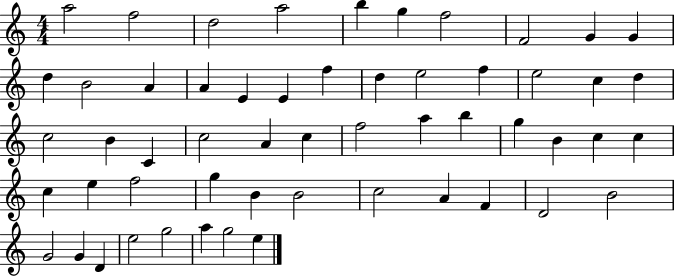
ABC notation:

X:1
T:
M:4/4
L:1/8
K:C
a4 f4 | d4 a4 | b2 g2 f4 | F4 G2 G2 |
d2 B4 A2 | A2 E2 E2 f2 | d2 e4 f2 | e4 c2 d2 |
c4 B2 C2 | c4 A2 c2 | f4 a2 b2 | g2 B2 c2 c2 |
c2 e2 f4 | g2 B2 B4 | c4 A2 F2 | D4 B4 |
G4 G2 D2 | e4 g4 | a2 g4 e2 |]